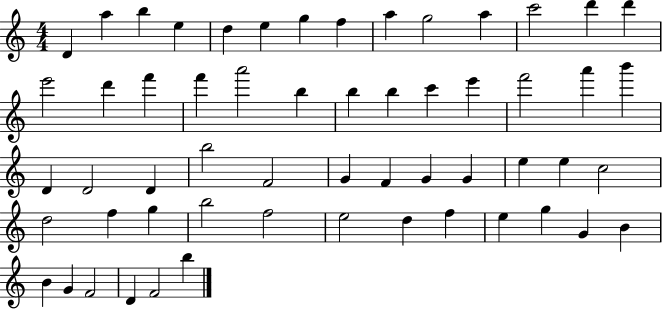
{
  \clef treble
  \numericTimeSignature
  \time 4/4
  \key c \major
  d'4 a''4 b''4 e''4 | d''4 e''4 g''4 f''4 | a''4 g''2 a''4 | c'''2 d'''4 d'''4 | \break e'''2 d'''4 f'''4 | f'''4 a'''2 b''4 | b''4 b''4 c'''4 e'''4 | f'''2 a'''4 b'''4 | \break d'4 d'2 d'4 | b''2 f'2 | g'4 f'4 g'4 g'4 | e''4 e''4 c''2 | \break d''2 f''4 g''4 | b''2 f''2 | e''2 d''4 f''4 | e''4 g''4 g'4 b'4 | \break b'4 g'4 f'2 | d'4 f'2 b''4 | \bar "|."
}